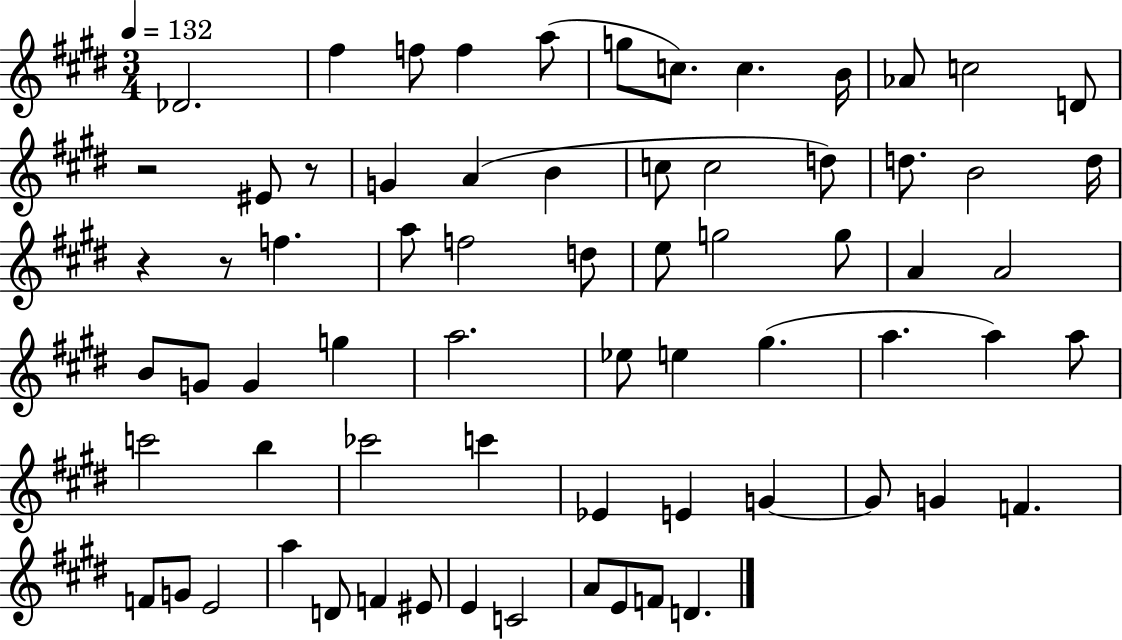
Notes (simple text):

Db4/h. F#5/q F5/e F5/q A5/e G5/e C5/e. C5/q. B4/s Ab4/e C5/h D4/e R/h E#4/e R/e G4/q A4/q B4/q C5/e C5/h D5/e D5/e. B4/h D5/s R/q R/e F5/q. A5/e F5/h D5/e E5/e G5/h G5/e A4/q A4/h B4/e G4/e G4/q G5/q A5/h. Eb5/e E5/q G#5/q. A5/q. A5/q A5/e C6/h B5/q Cb6/h C6/q Eb4/q E4/q G4/q G4/e G4/q F4/q. F4/e G4/e E4/h A5/q D4/e F4/q E#4/e E4/q C4/h A4/e E4/e F4/e D4/q.